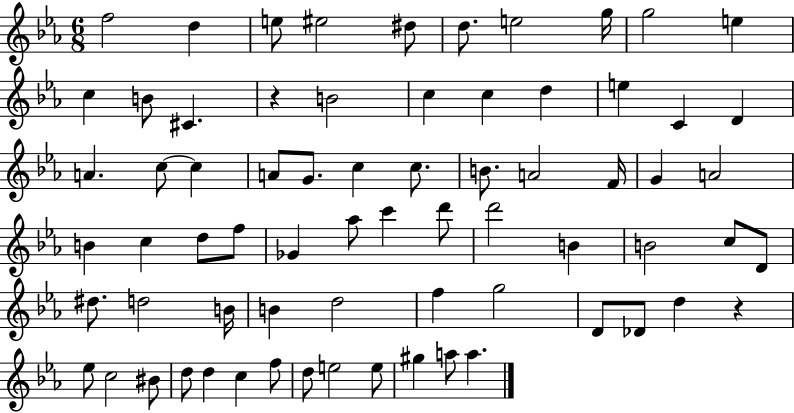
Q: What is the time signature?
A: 6/8